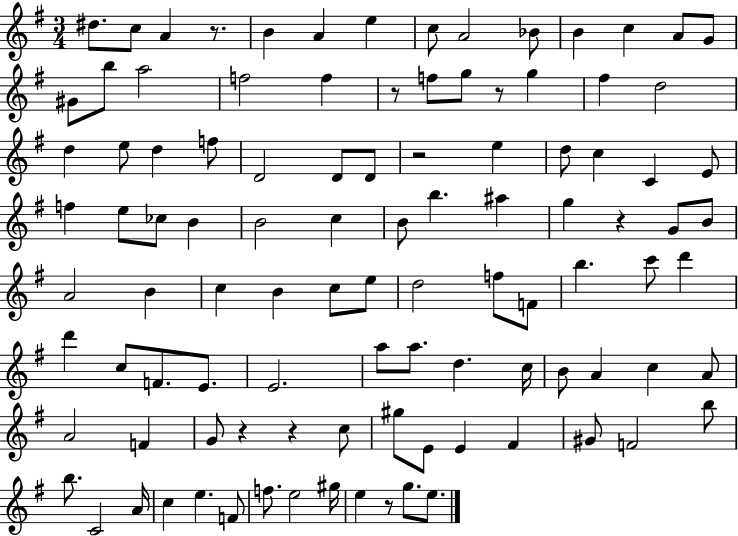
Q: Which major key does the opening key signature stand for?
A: G major